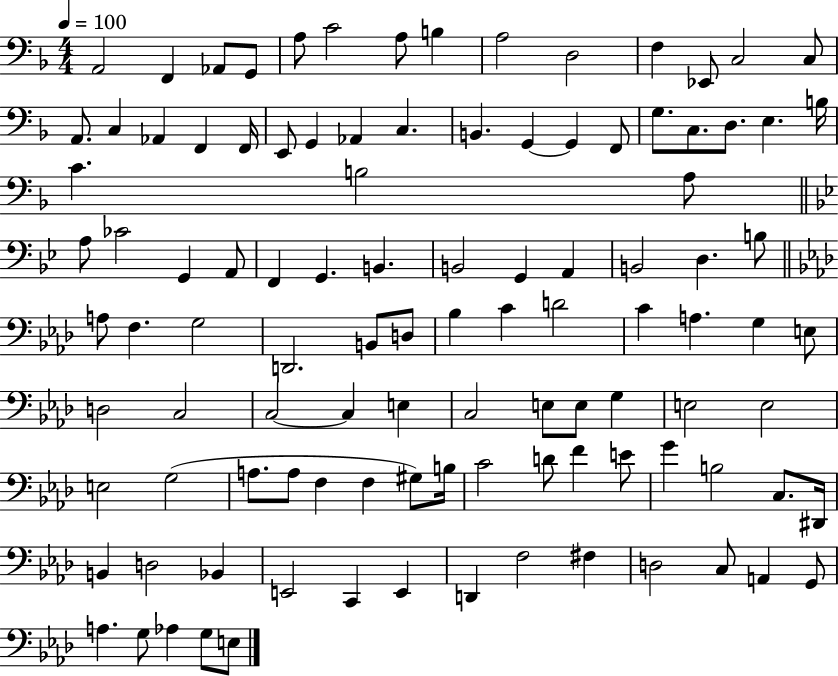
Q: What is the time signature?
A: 4/4